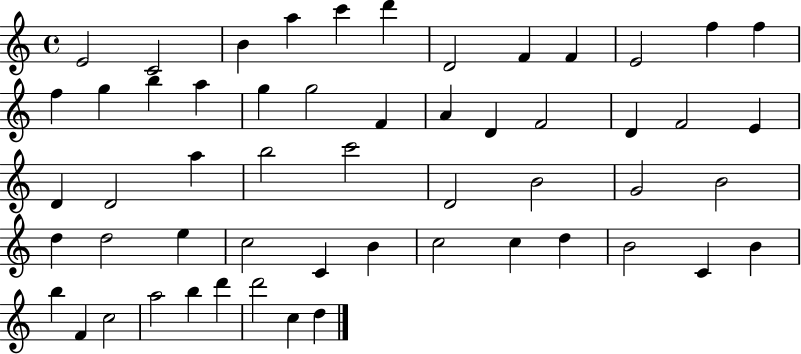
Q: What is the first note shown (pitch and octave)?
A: E4